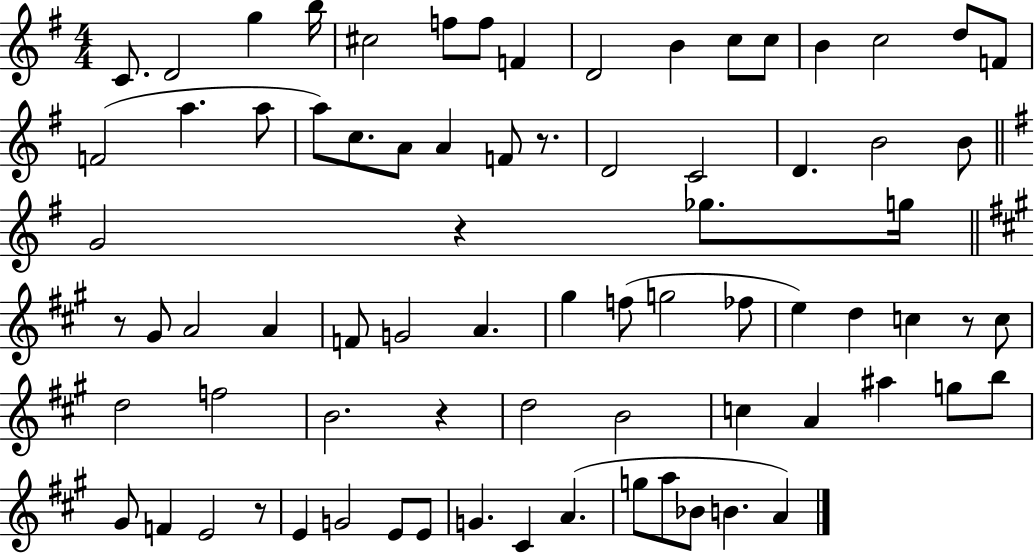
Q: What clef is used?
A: treble